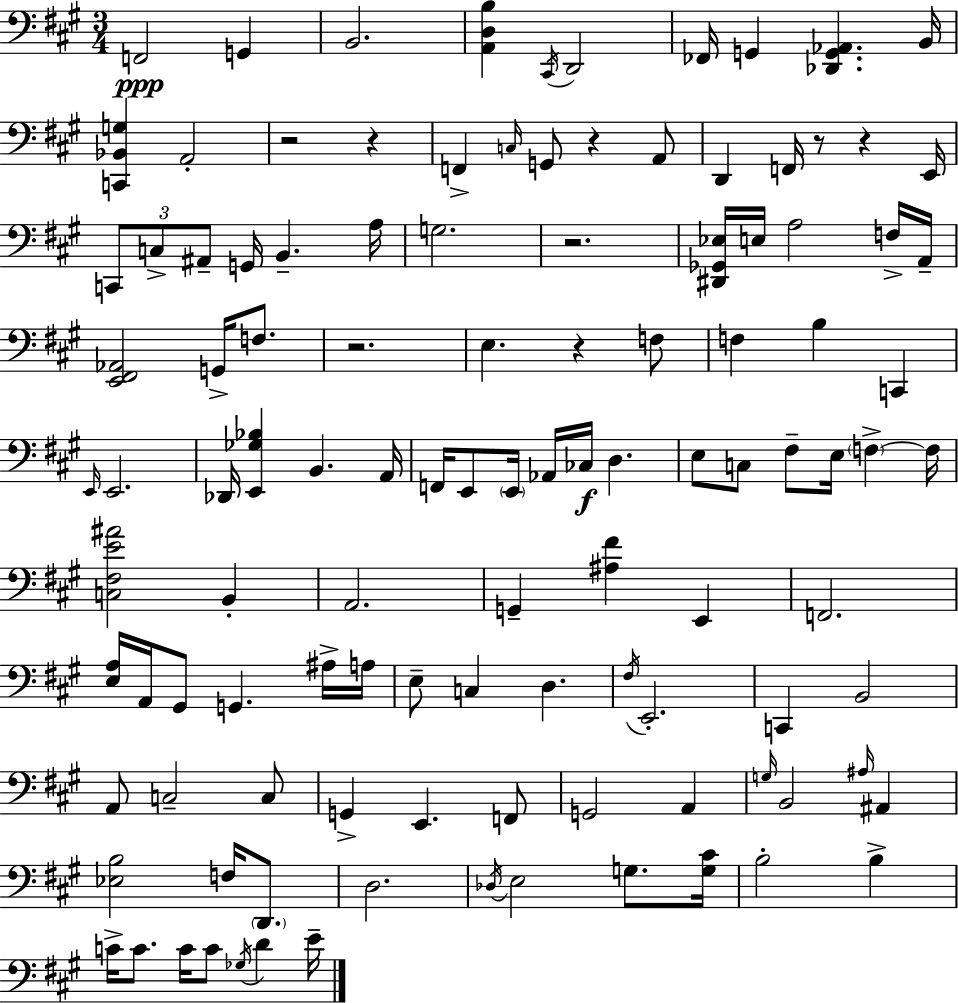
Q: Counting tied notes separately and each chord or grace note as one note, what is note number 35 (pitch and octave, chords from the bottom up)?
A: E3